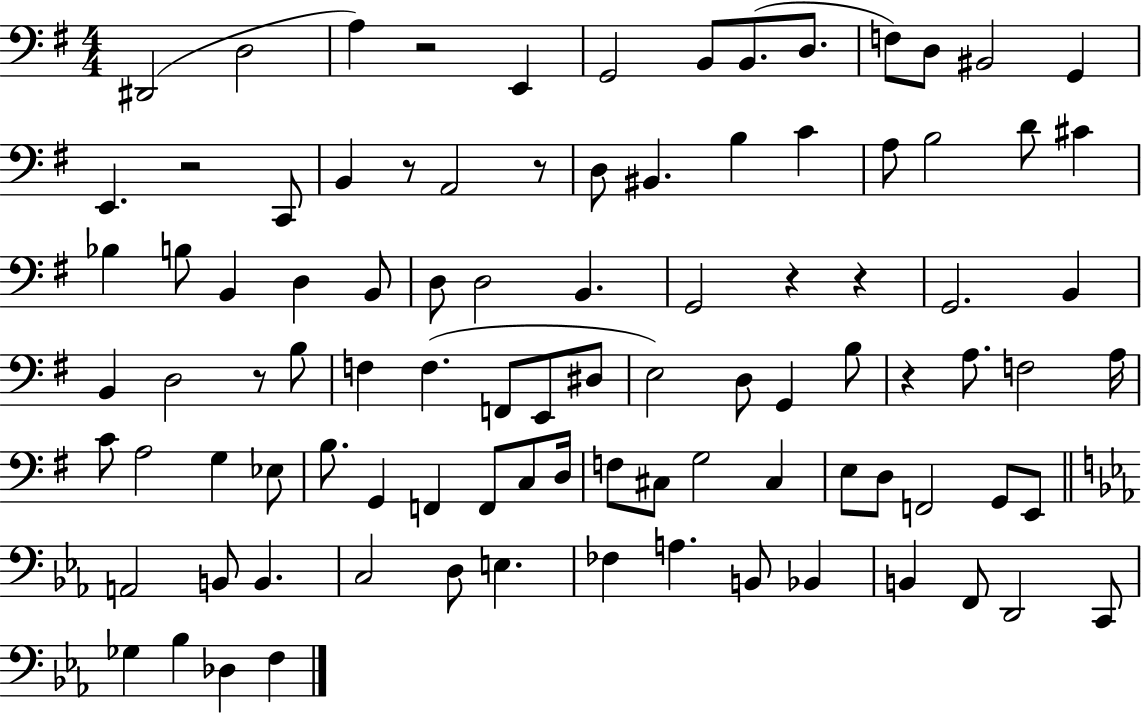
{
  \clef bass
  \numericTimeSignature
  \time 4/4
  \key g \major
  dis,2( d2 | a4) r2 e,4 | g,2 b,8 b,8.( d8. | f8) d8 bis,2 g,4 | \break e,4. r2 c,8 | b,4 r8 a,2 r8 | d8 bis,4. b4 c'4 | a8 b2 d'8 cis'4 | \break bes4 b8 b,4 d4 b,8 | d8 d2 b,4. | g,2 r4 r4 | g,2. b,4 | \break b,4 d2 r8 b8 | f4 f4.( f,8 e,8 dis8 | e2) d8 g,4 b8 | r4 a8. f2 a16 | \break c'8 a2 g4 ees8 | b8. g,4 f,4 f,8 c8 d16 | f8 cis8 g2 cis4 | e8 d8 f,2 g,8 e,8 | \break \bar "||" \break \key ees \major a,2 b,8 b,4. | c2 d8 e4. | fes4 a4. b,8 bes,4 | b,4 f,8 d,2 c,8 | \break ges4 bes4 des4 f4 | \bar "|."
}